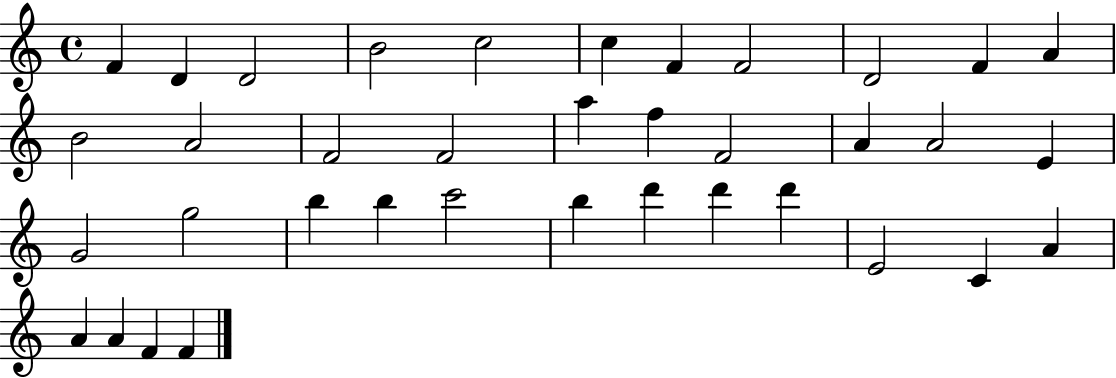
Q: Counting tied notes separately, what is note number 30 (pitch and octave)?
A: D6